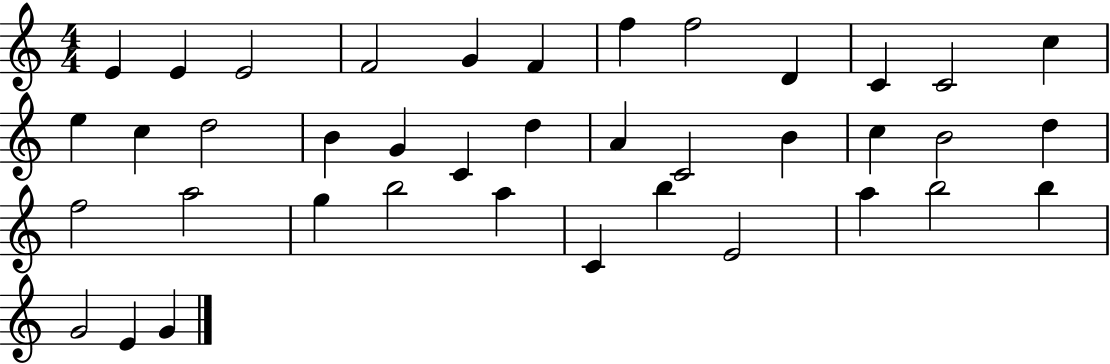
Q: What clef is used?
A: treble